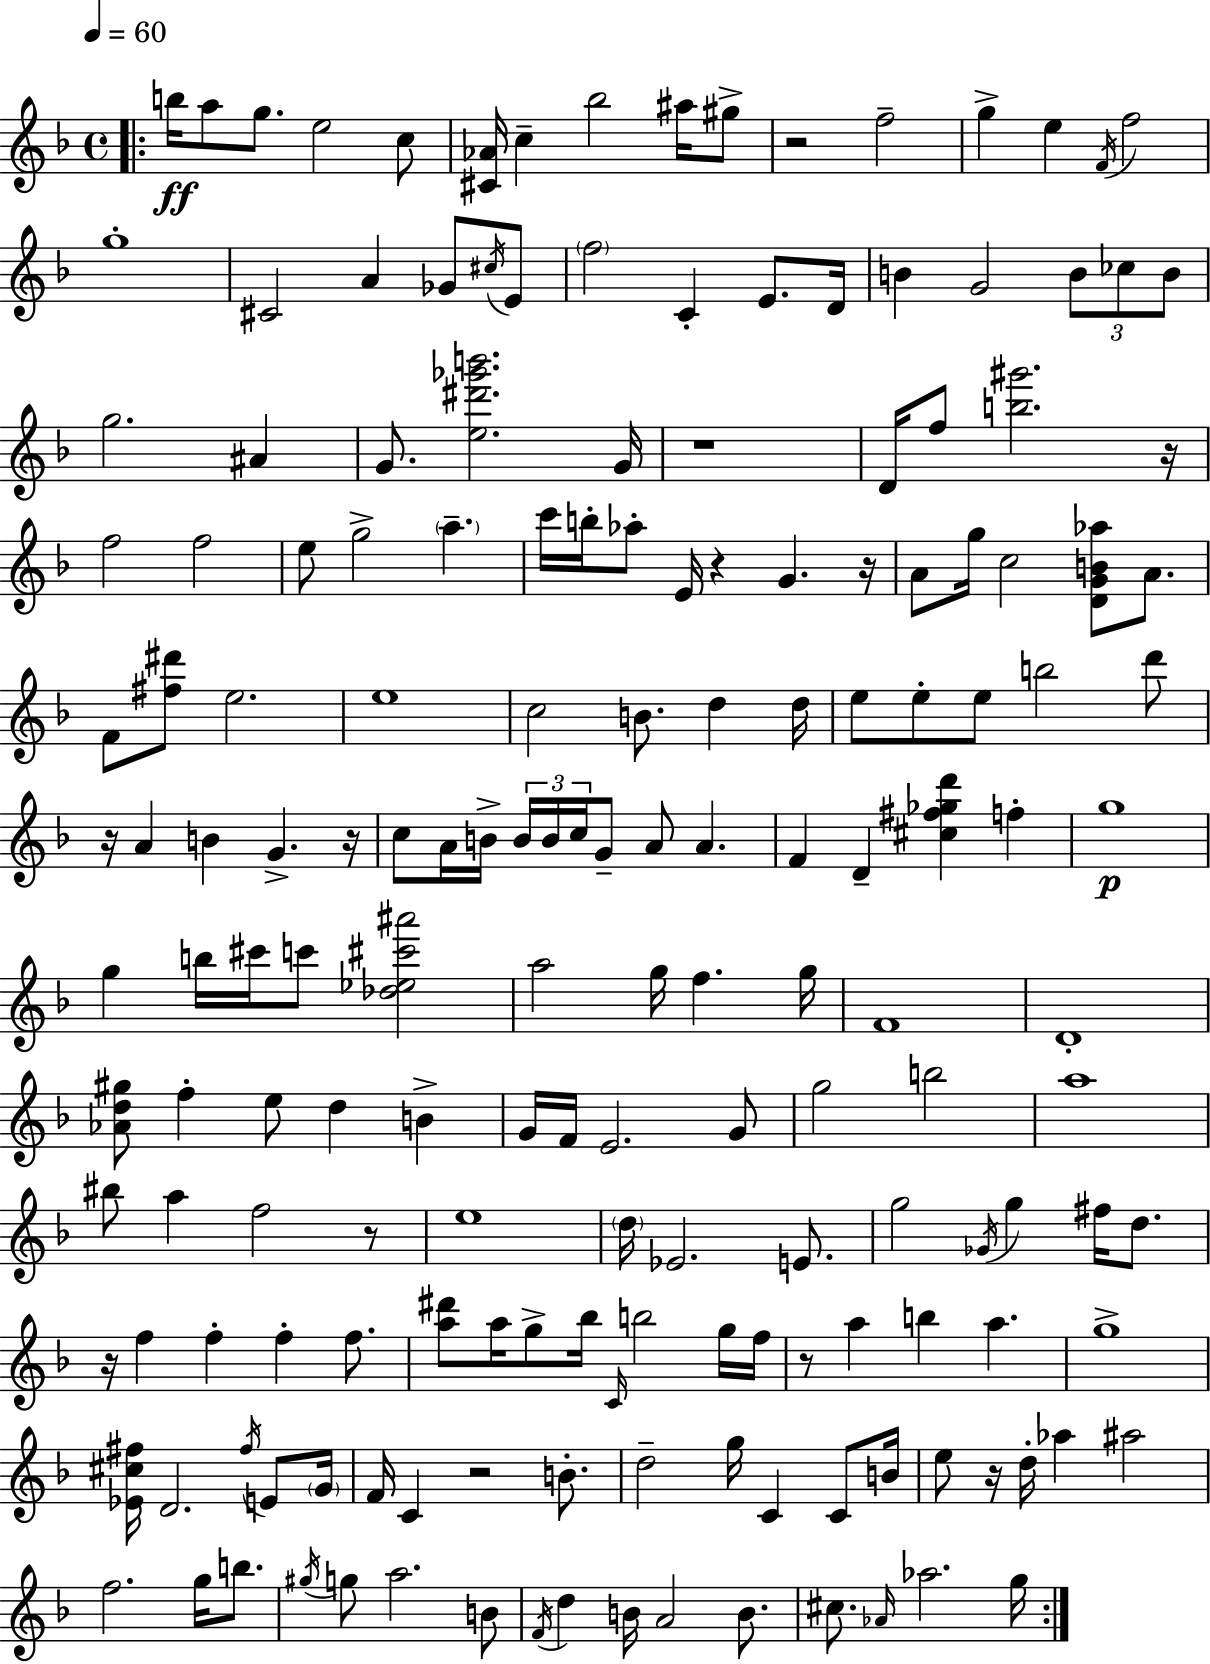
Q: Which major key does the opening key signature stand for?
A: F major